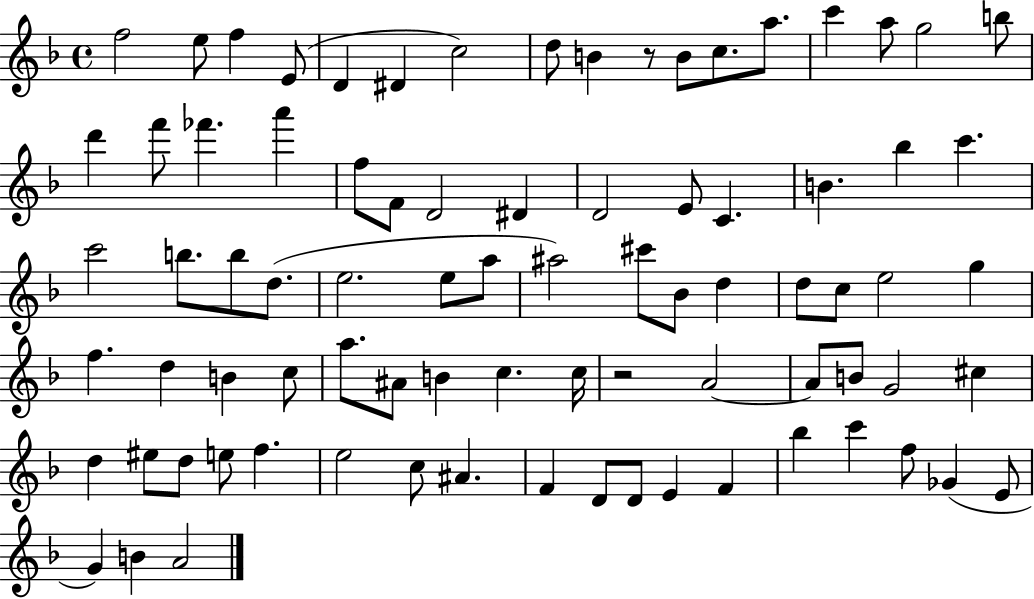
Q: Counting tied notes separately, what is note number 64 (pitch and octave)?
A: F5